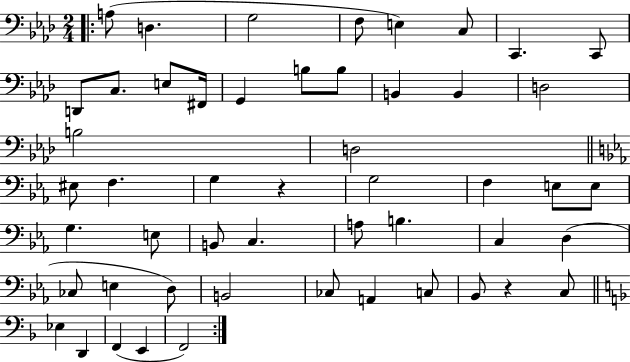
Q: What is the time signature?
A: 2/4